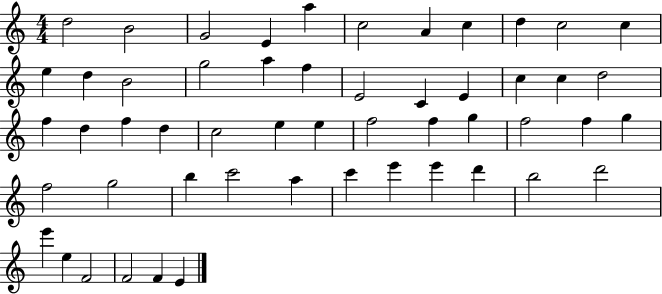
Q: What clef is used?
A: treble